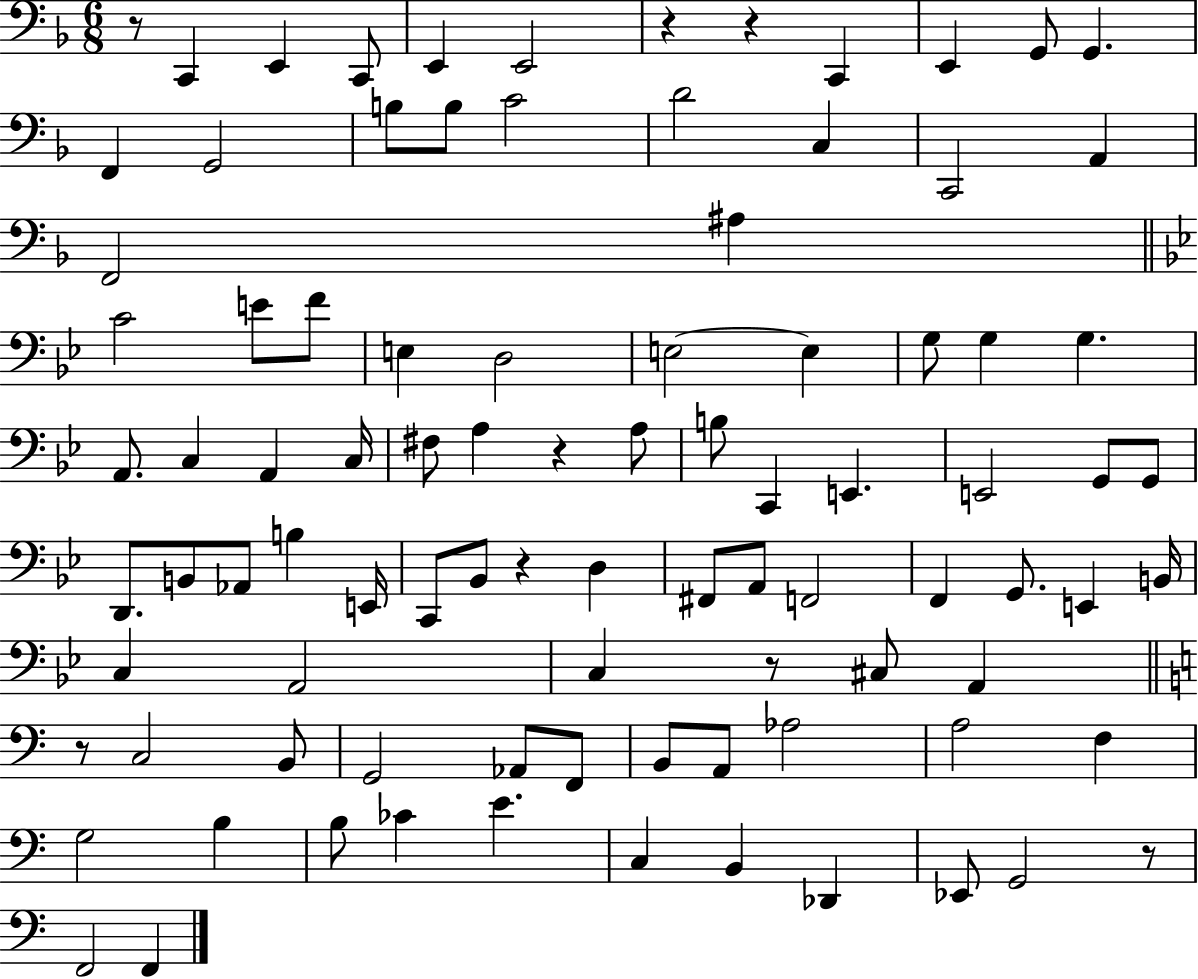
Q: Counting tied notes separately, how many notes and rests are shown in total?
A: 93